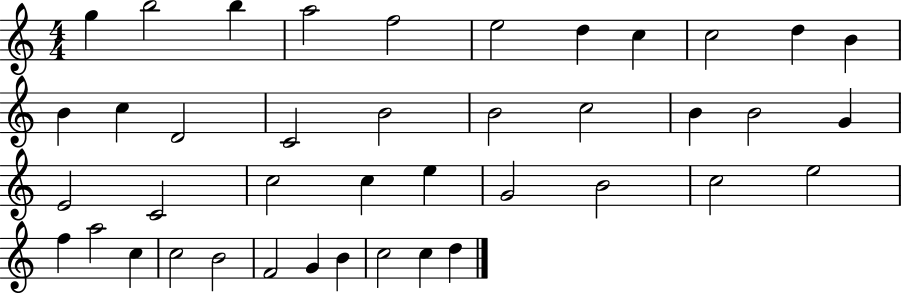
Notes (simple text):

G5/q B5/h B5/q A5/h F5/h E5/h D5/q C5/q C5/h D5/q B4/q B4/q C5/q D4/h C4/h B4/h B4/h C5/h B4/q B4/h G4/q E4/h C4/h C5/h C5/q E5/q G4/h B4/h C5/h E5/h F5/q A5/h C5/q C5/h B4/h F4/h G4/q B4/q C5/h C5/q D5/q